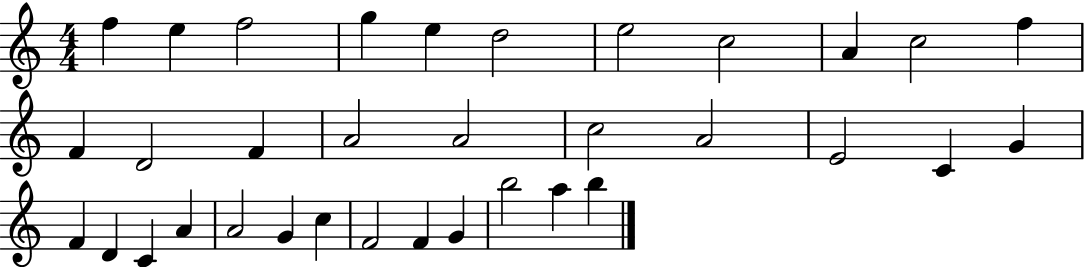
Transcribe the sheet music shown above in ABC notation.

X:1
T:
M:4/4
L:1/8
K:C
f2 e2 f4 | g2 e2 d4 | e4 c4 | A2 c4 f2 |
F2 D4 F2 | A4 A4 | c4 A4 | E4 C2 G2 |
F2 D2 C2 A2 | A4 G2 c2 | F4 F2 G2 | b4 a2 b2 |]